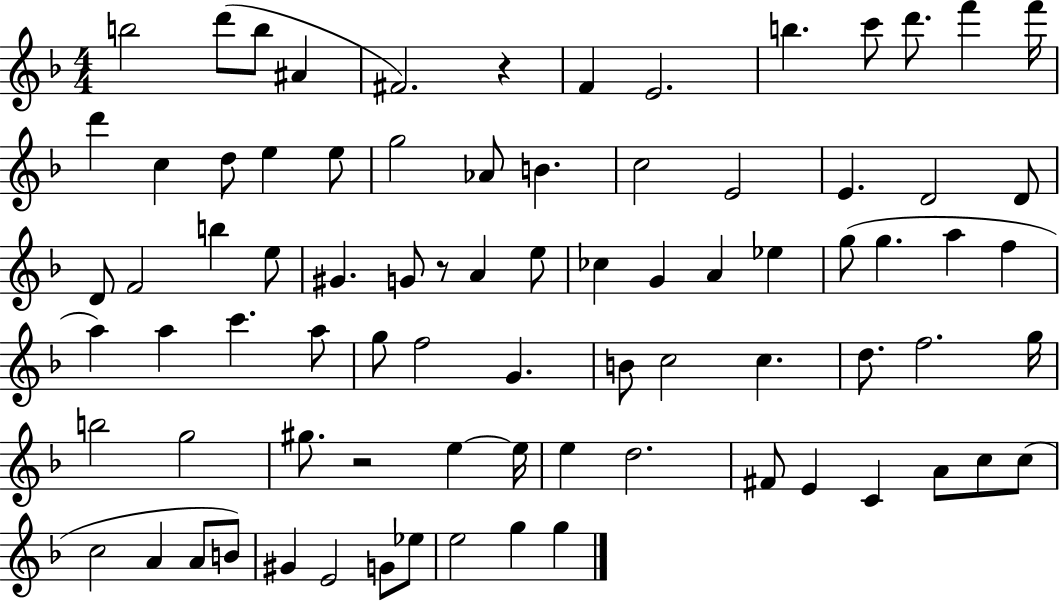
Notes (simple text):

B5/h D6/e B5/e A#4/q F#4/h. R/q F4/q E4/h. B5/q. C6/e D6/e. F6/q F6/s D6/q C5/q D5/e E5/q E5/e G5/h Ab4/e B4/q. C5/h E4/h E4/q. D4/h D4/e D4/e F4/h B5/q E5/e G#4/q. G4/e R/e A4/q E5/e Cb5/q G4/q A4/q Eb5/q G5/e G5/q. A5/q F5/q A5/q A5/q C6/q. A5/e G5/e F5/h G4/q. B4/e C5/h C5/q. D5/e. F5/h. G5/s B5/h G5/h G#5/e. R/h E5/q E5/s E5/q D5/h. F#4/e E4/q C4/q A4/e C5/e C5/e C5/h A4/q A4/e B4/e G#4/q E4/h G4/e Eb5/e E5/h G5/q G5/q